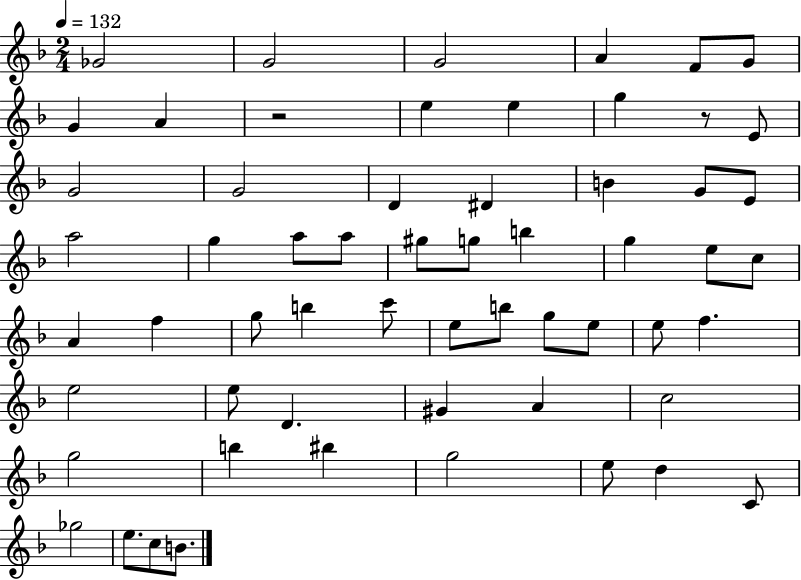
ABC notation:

X:1
T:
M:2/4
L:1/8
Q:1/4=132
K:F
_G4 | G4 | G4 | A2 F G |
G2 A2 | z4 | e2 e2 | g2 z E |
G4 | G4 | D2 ^D2 | =B2 G E |
a4 | g2 a a | ^g =g =b2 | g2 e c |
A2 f2 | g =b2 c' | e =b g e | e f3 |
e4 | e D3 | ^G2 A2 | c4 |
g4 | =b2 ^b2 | g4 | e d2 C |
_g4 | e3/2 c =B3/2 |]